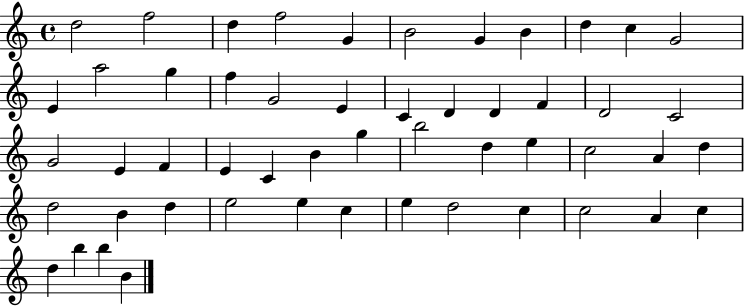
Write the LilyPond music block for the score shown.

{
  \clef treble
  \time 4/4
  \defaultTimeSignature
  \key c \major
  d''2 f''2 | d''4 f''2 g'4 | b'2 g'4 b'4 | d''4 c''4 g'2 | \break e'4 a''2 g''4 | f''4 g'2 e'4 | c'4 d'4 d'4 f'4 | d'2 c'2 | \break g'2 e'4 f'4 | e'4 c'4 b'4 g''4 | b''2 d''4 e''4 | c''2 a'4 d''4 | \break d''2 b'4 d''4 | e''2 e''4 c''4 | e''4 d''2 c''4 | c''2 a'4 c''4 | \break d''4 b''4 b''4 b'4 | \bar "|."
}